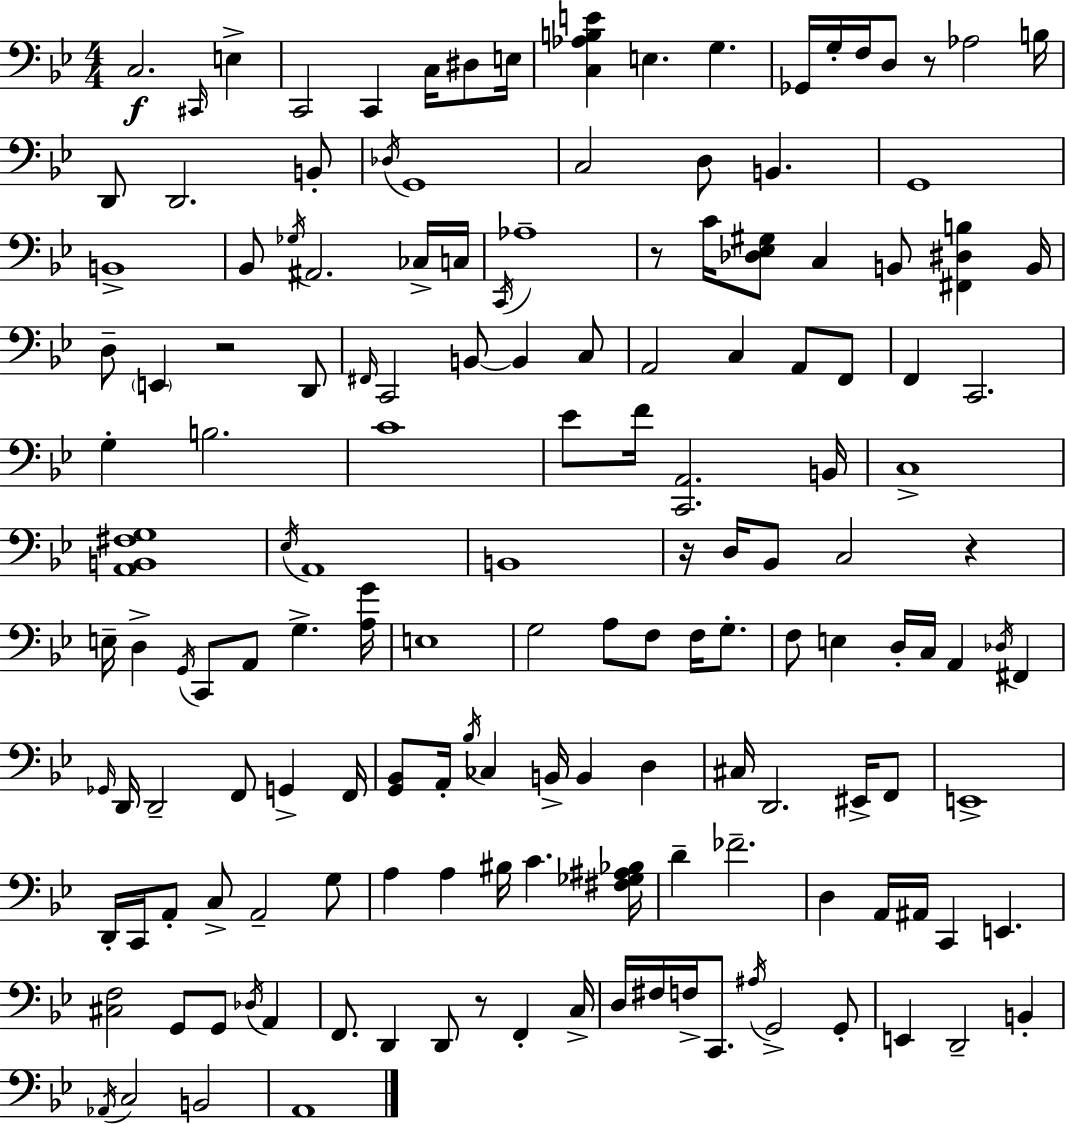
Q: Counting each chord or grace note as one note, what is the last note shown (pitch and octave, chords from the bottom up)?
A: A2